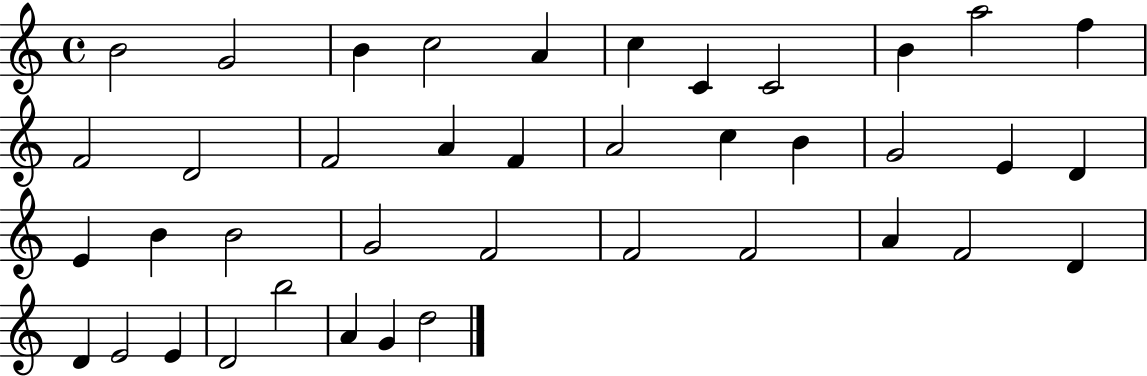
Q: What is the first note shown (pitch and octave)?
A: B4